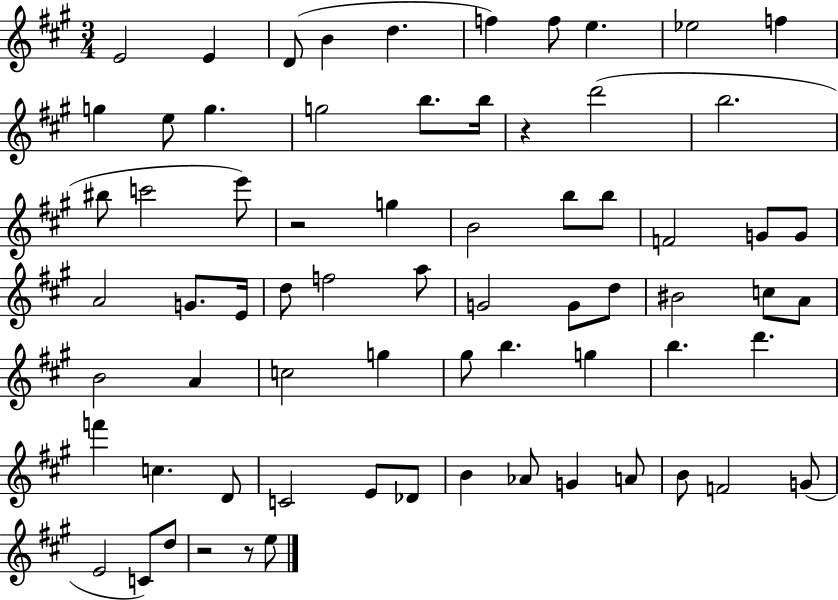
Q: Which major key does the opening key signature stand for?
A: A major